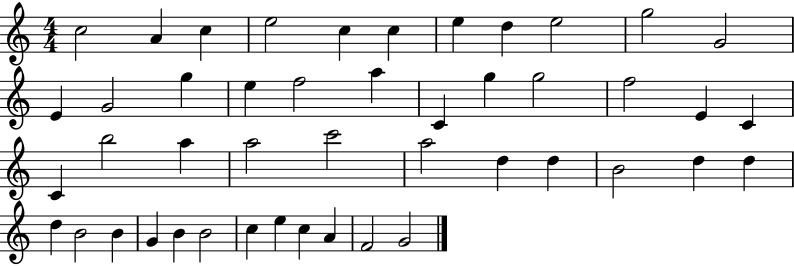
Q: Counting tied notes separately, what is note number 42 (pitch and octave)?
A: E5